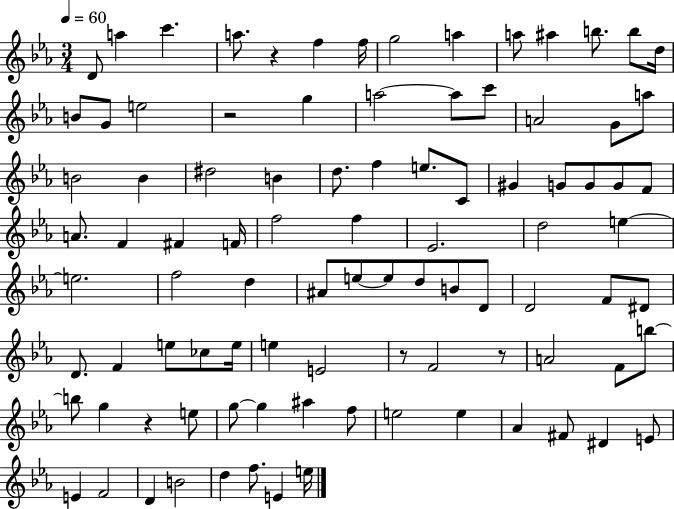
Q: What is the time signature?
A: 3/4